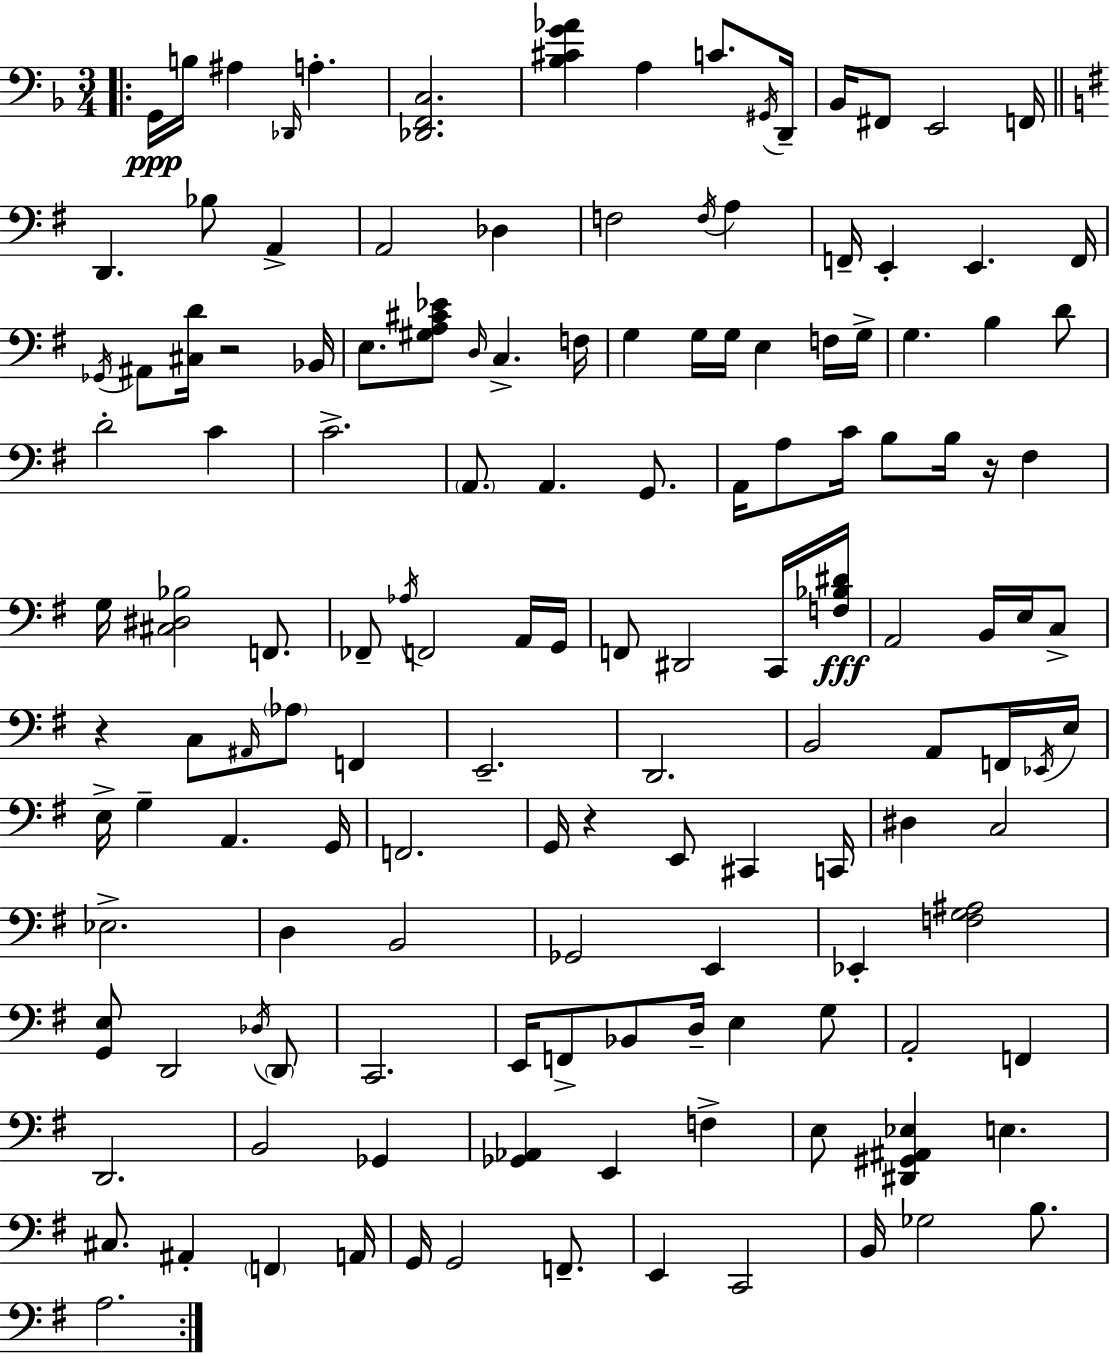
{
  \clef bass
  \numericTimeSignature
  \time 3/4
  \key f \major
  \repeat volta 2 { \bar ".|:" g,16\ppp b16 ais4 \grace { des,16 } a4.-. | <des, f, c>2. | <bes cis' g' aes'>4 a4 c'8. \acciaccatura { gis,16 } d,16-- | bes,16 fis,8 e,2 f,16 | \break \bar "||" \break \key g \major d,4. bes8 a,4-> | a,2 des4 | f2 \acciaccatura { f16 } a4 | f,16-- e,4-. e,4. f,16 | \break \acciaccatura { ges,16 } ais,8 <cis d'>16 r2 bes,16 | e8. <gis a cis' ees'>8 \grace { d16 } c4.-> f16 | g4 g16 g16 e4 f16 g16-> | g4. b4 d'8 | \break d'2-. c'4 | c'2.-> | \parenthesize a,8. a,4. g,8. | a,16 a8 c'16 b8 b16 r16 fis4 | \break g16 <cis dis bes>2 f,8. | fes,8-- \acciaccatura { aes16 } f,2 a,16 g,16 | f,8 dis,2 c,16 <f bes dis'>16\fff | a,2 b,16 e16 c8-> | \break r4 c8 \grace { ais,16 } \parenthesize aes8 f,4 | e,2.-- | d,2. | b,2 a,8 f,16 \acciaccatura { ees,16 } e16 | \break e16-> g4-- a,4. g,16 | f,2. | g,16 r4 e,8 cis,4 c,16 | dis4 c2 | \break ees2.-> | d4 b,2 | ges,2 e,4 | ees,4-. <f g ais>2 | \break <g, e>8 d,2 \acciaccatura { des16 } \parenthesize d,8 | c,2. | e,16 f,8-> bes,8 d16-- e4 g8 | a,2-. f,4 | \break d,2. | b,2 ges,4 | <ges, aes,>4 e,4 f4-> | e8 <dis, gis, ais, ees>4 e4. | \break cis8. ais,4-. \parenthesize f,4 a,16 | g,16 g,2 f,8.-- | e,4 c,2 | b,16 ges2 b8. | \break a2. | }
}